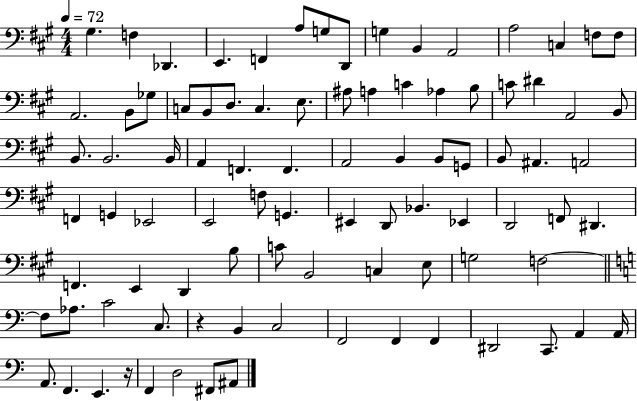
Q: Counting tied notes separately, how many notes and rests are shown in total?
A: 90